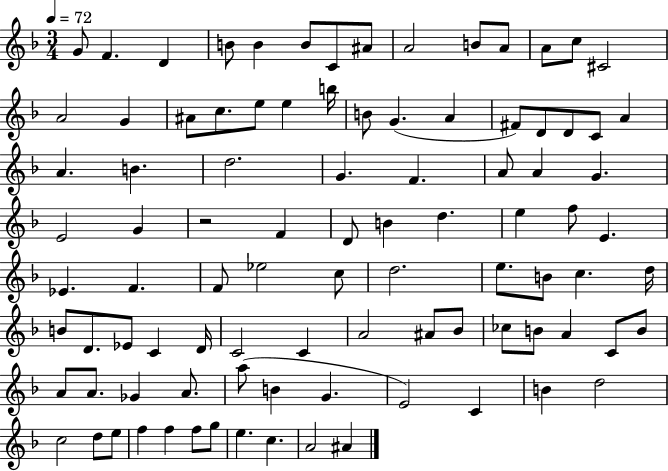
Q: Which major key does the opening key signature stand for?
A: F major